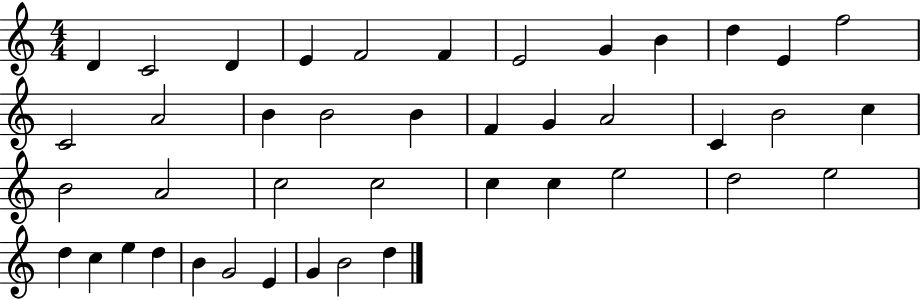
D4/q C4/h D4/q E4/q F4/h F4/q E4/h G4/q B4/q D5/q E4/q F5/h C4/h A4/h B4/q B4/h B4/q F4/q G4/q A4/h C4/q B4/h C5/q B4/h A4/h C5/h C5/h C5/q C5/q E5/h D5/h E5/h D5/q C5/q E5/q D5/q B4/q G4/h E4/q G4/q B4/h D5/q